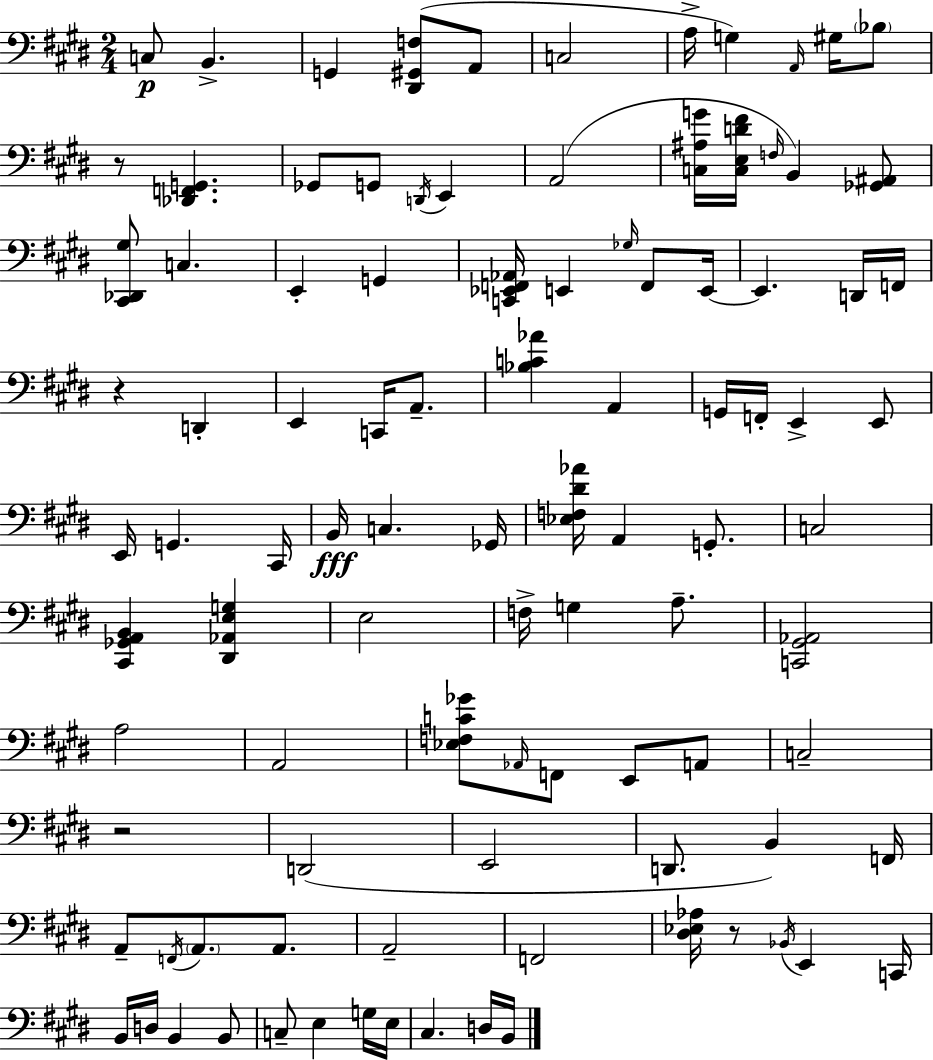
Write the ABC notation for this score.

X:1
T:
M:2/4
L:1/8
K:E clef=bass
!p!=C, !accent!B,,3 | =G,,2 ([D,,^G,,=F,] A,, | =C,4 | !accent!A,/2 =G,2) {A,,/2} ^G,/2 _B, |
z [_D,,=F,,=G,,]3 | _G,, =G,, {/=D,,/2} E,,2 | (A,,4 | [=C,^A,=G]/2 [=C,E,=DF]/2 {=F,/2} B,,2) [_G,,^A,,] |
[C,,_D,,G,] =C,3 | .E,,2 =G,,2 | [=C,,_E,,=F,,_A,,]/2 =E,,2 {_G,/2} =F,, =E,,/2- | E,,3 =D,,/2 =F,,/2 |
z2 .=D,,2 | E,,2 =C,,/2 !tenuto!A,,3/2 | [_B,=C_A]2 =A,,2 | =G,,/2 .=F,,/2 !accent!E,,2 E,, |
E,,/2 =G,,3 C,,/2 | !fff!B,,/2 =C,3 _G,,/2 | [_E,=F,D_A]/2 =A,,2 .=G,,3/2 | =C,4 |
[C,,_G,,A,,B,,]2 [D,,_A,,E,=G,]2 | E,4 | !accent!=F,/2 =G,2 !tenuto!A,3/2 | [=C,,G,,_A,,]4 |
A,4 | A,,4 | [_E,=F,=C_G] {_A,,/2} =F,, =E,, =A,, | !tenuto!=C,4 |
z4 | (=D,,4 | E,,4 | =D,,3/2 B,,2) =F,,/2 |
!tenuto!A,, {/=F,,/2} A,,3/2 A,,3/2 | !tenuto!A,,4 | =F,,4 | [D,_E,_A,]/2 z {/_B,,/2} =E,,2 =C,,/2 |
B,,/2 =D,/2 B,,2 B,, | !tenuto!=C, E,2 =G,/2 E,/2 | C,3 =D,/2 B,,/2 |]